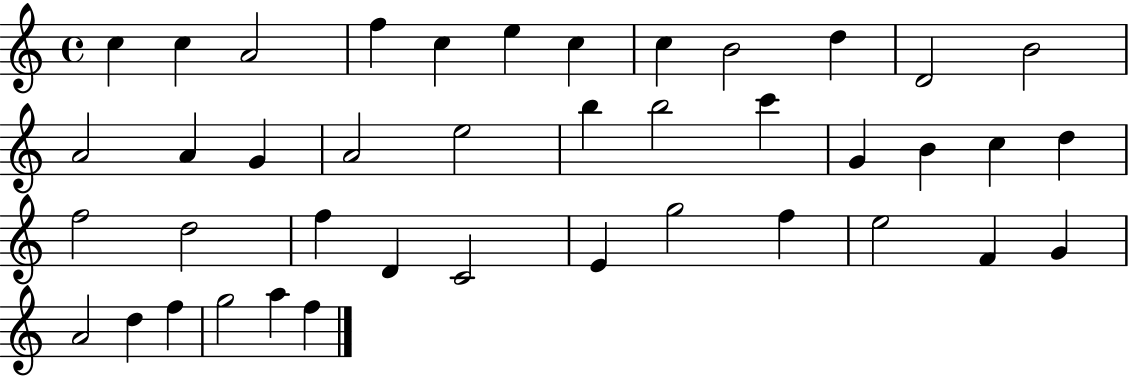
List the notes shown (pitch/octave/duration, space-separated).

C5/q C5/q A4/h F5/q C5/q E5/q C5/q C5/q B4/h D5/q D4/h B4/h A4/h A4/q G4/q A4/h E5/h B5/q B5/h C6/q G4/q B4/q C5/q D5/q F5/h D5/h F5/q D4/q C4/h E4/q G5/h F5/q E5/h F4/q G4/q A4/h D5/q F5/q G5/h A5/q F5/q